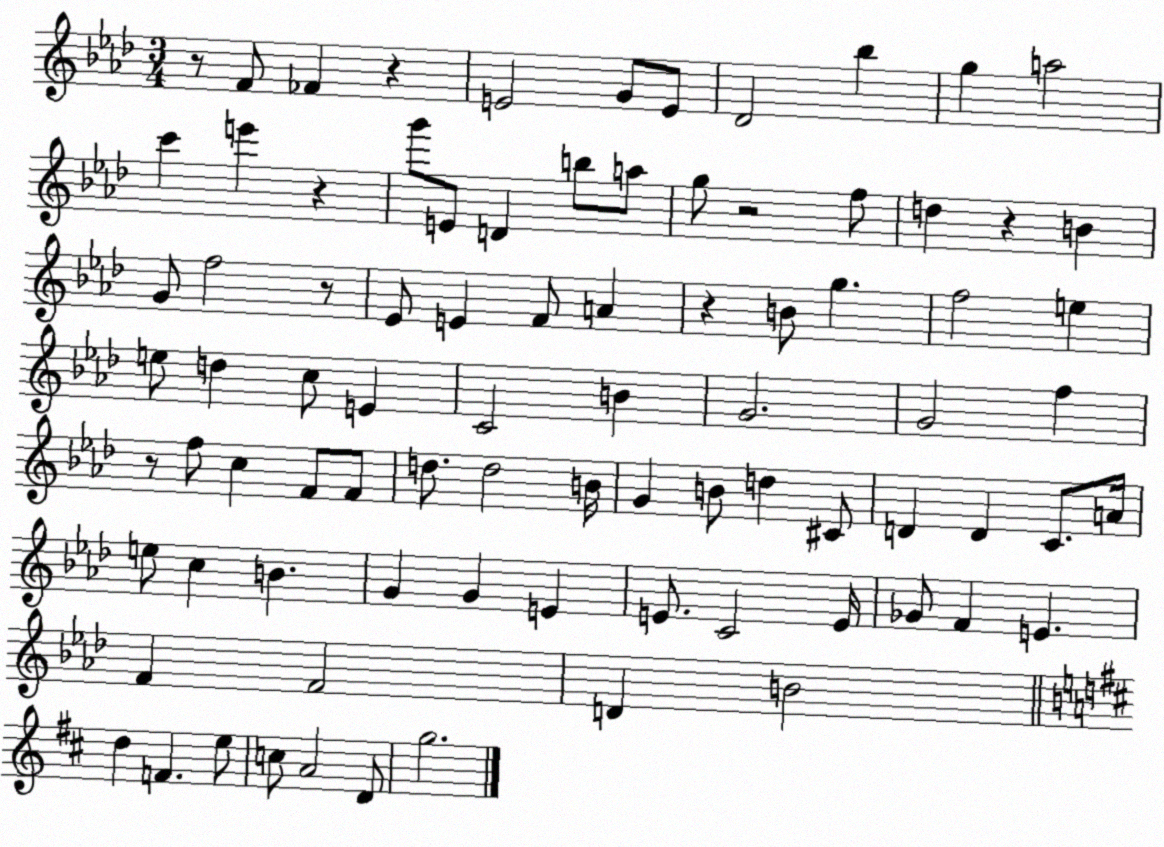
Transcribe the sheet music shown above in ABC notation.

X:1
T:
M:3/4
L:1/8
K:Ab
z F _F2 z2 | =E4 G =E | D4 b2 | g2 =a4 |
c'2 =e'2 z2 | g' =E =D2 =b =a | g z4 f | =d2 z2 =B2 |
G f4 z | E =E2 F =A2 | z2 =B g3 | f4 =e2 |
=e =d2 c =E2 | C4 =B2 | G6 | G4 f2 |
z f c2 F F | =d3/2 =d4 =B/2 | G2 =B =d2 ^C | =D2 =D2 C3/2 =A/2 |
=e c2 =B3 | G2 G2 =E2 | =E3/2 C4 =E/2 | _G F2 =E3 |
F2 F4 | =D2 =B4 ||
K:D
d2 =F3 e | =c A4 D | g6 |]